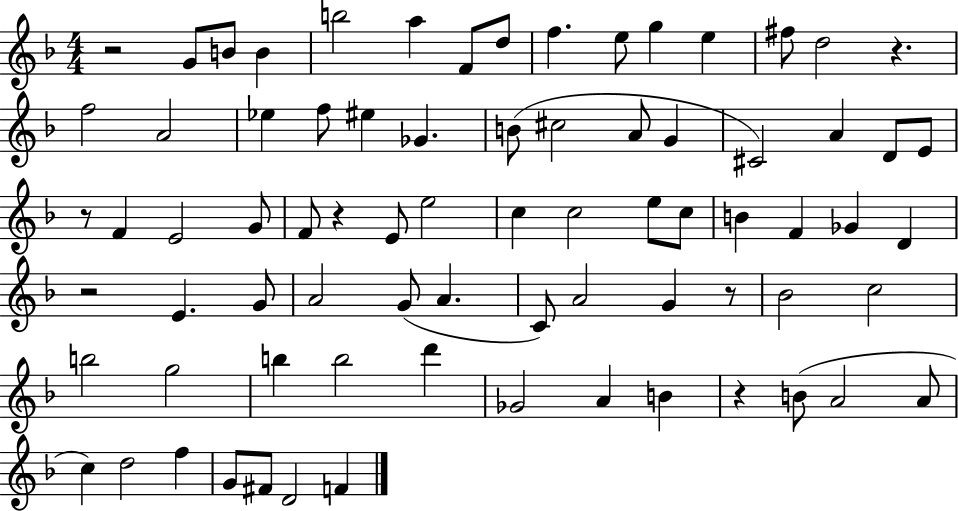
X:1
T:
M:4/4
L:1/8
K:F
z4 G =B =B2 | =b4 a2 F d | f3 e g2 e2 | ^f d4 z3 |
f4 A4 | _e2 f ^e2 _G3 | (=B ^c4 A G2 | ^C4) A2 D E |
z F2 E4 G | F z2 E e4 | c2 c4 e c | =B2 F2 _G2 D2 |
z4 E3 G | A4 (G A3 | C) A4 G2 z | B4 c4 |
=b4 g4 | =b2 =b4 d'2 | _G4 A2 =B2 | z2 (=B A4 A |
c2) d4 f2 | G ^F D4 =F2 |]